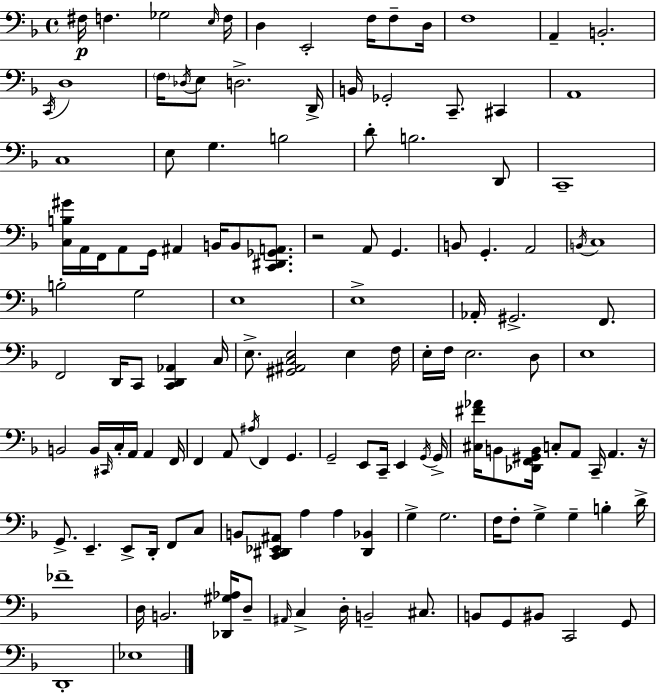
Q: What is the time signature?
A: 4/4